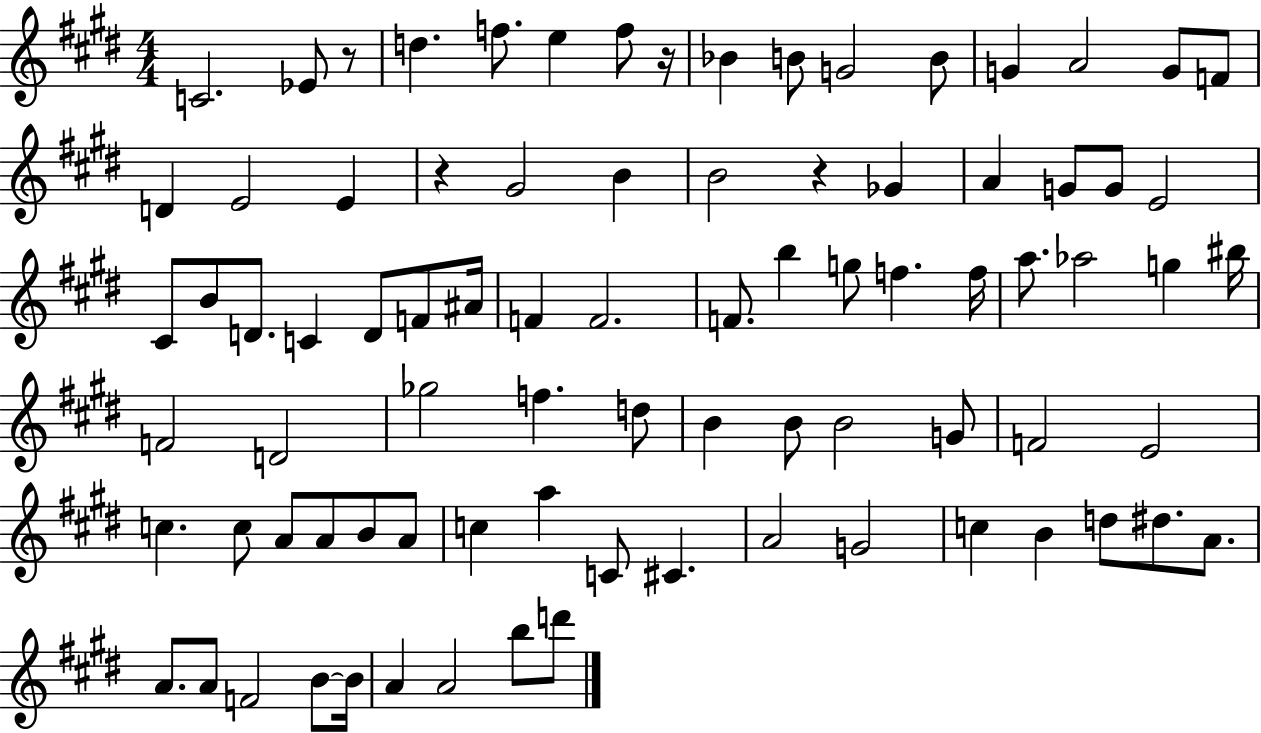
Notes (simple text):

C4/h. Eb4/e R/e D5/q. F5/e. E5/q F5/e R/s Bb4/q B4/e G4/h B4/e G4/q A4/h G4/e F4/e D4/q E4/h E4/q R/q G#4/h B4/q B4/h R/q Gb4/q A4/q G4/e G4/e E4/h C#4/e B4/e D4/e. C4/q D4/e F4/e A#4/s F4/q F4/h. F4/e. B5/q G5/e F5/q. F5/s A5/e. Ab5/h G5/q B#5/s F4/h D4/h Gb5/h F5/q. D5/e B4/q B4/e B4/h G4/e F4/h E4/h C5/q. C5/e A4/e A4/e B4/e A4/e C5/q A5/q C4/e C#4/q. A4/h G4/h C5/q B4/q D5/e D#5/e. A4/e. A4/e. A4/e F4/h B4/e B4/s A4/q A4/h B5/e D6/e